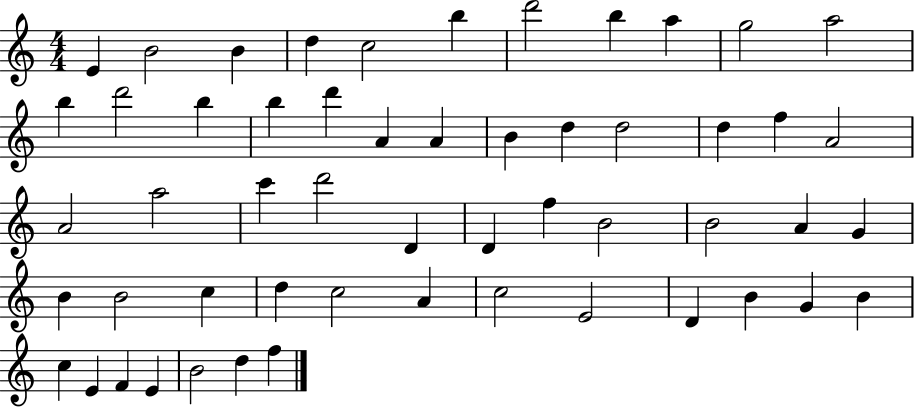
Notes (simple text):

E4/q B4/h B4/q D5/q C5/h B5/q D6/h B5/q A5/q G5/h A5/h B5/q D6/h B5/q B5/q D6/q A4/q A4/q B4/q D5/q D5/h D5/q F5/q A4/h A4/h A5/h C6/q D6/h D4/q D4/q F5/q B4/h B4/h A4/q G4/q B4/q B4/h C5/q D5/q C5/h A4/q C5/h E4/h D4/q B4/q G4/q B4/q C5/q E4/q F4/q E4/q B4/h D5/q F5/q